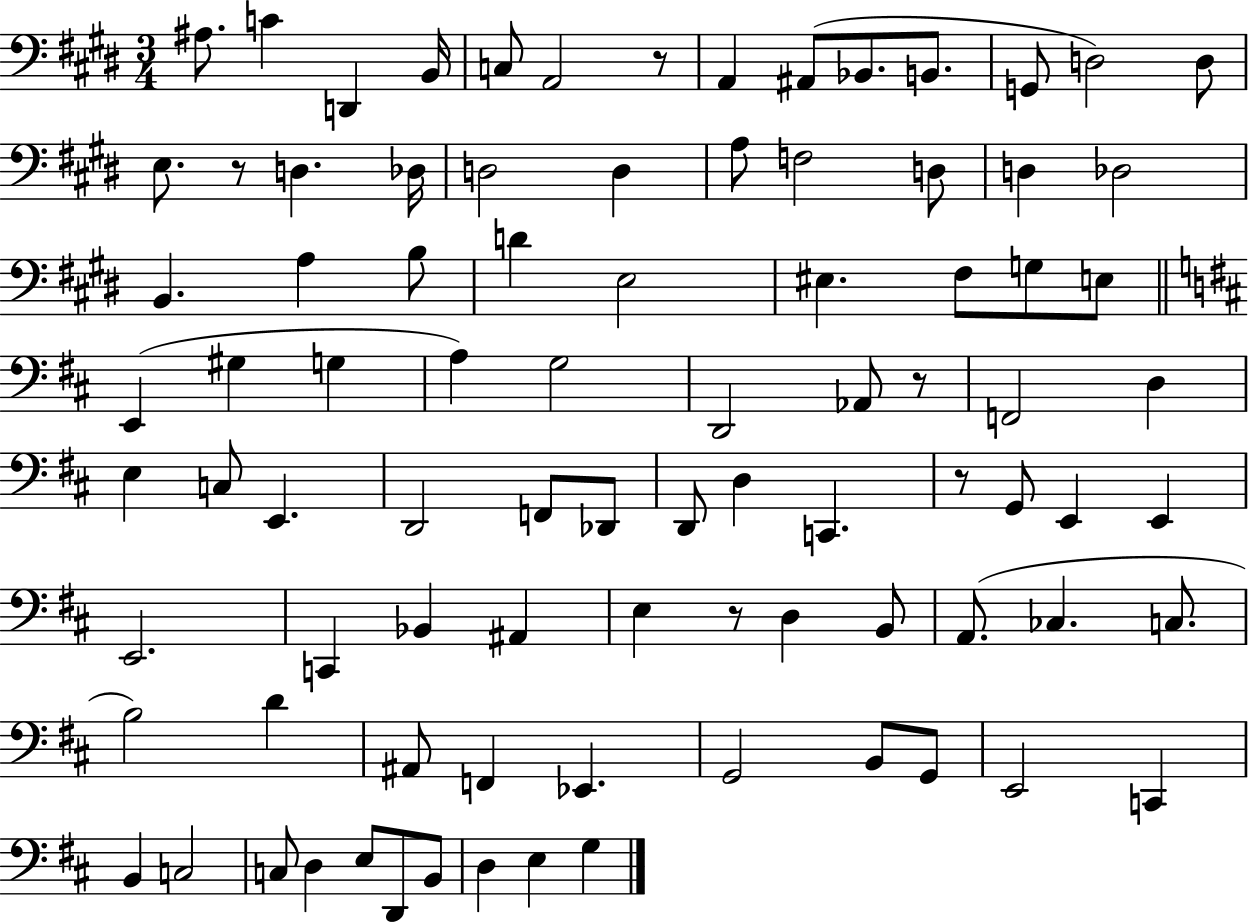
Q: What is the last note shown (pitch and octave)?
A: G3